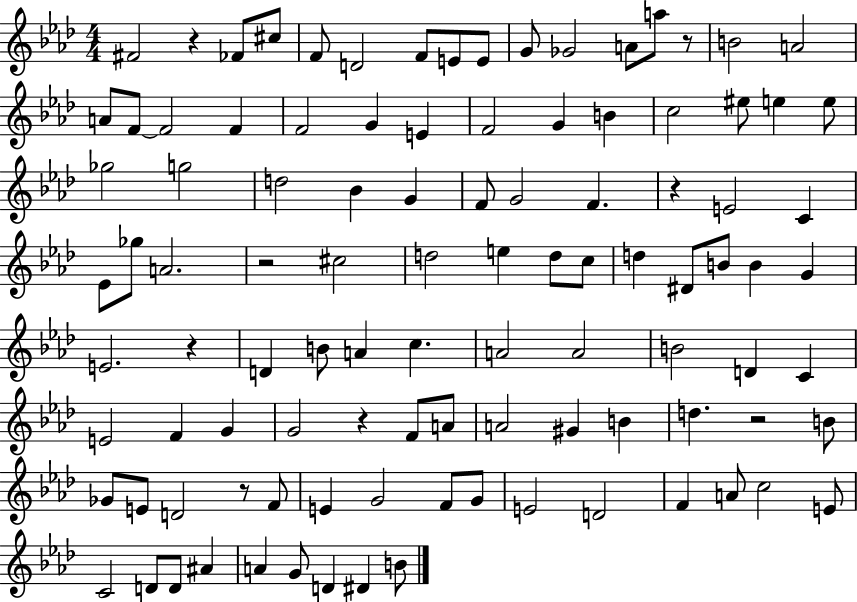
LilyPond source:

{
  \clef treble
  \numericTimeSignature
  \time 4/4
  \key aes \major
  fis'2 r4 fes'8 cis''8 | f'8 d'2 f'8 e'8 e'8 | g'8 ges'2 a'8 a''8 r8 | b'2 a'2 | \break a'8 f'8~ f'2 f'4 | f'2 g'4 e'4 | f'2 g'4 b'4 | c''2 eis''8 e''4 e''8 | \break ges''2 g''2 | d''2 bes'4 g'4 | f'8 g'2 f'4. | r4 e'2 c'4 | \break ees'8 ges''8 a'2. | r2 cis''2 | d''2 e''4 d''8 c''8 | d''4 dis'8 b'8 b'4 g'4 | \break e'2. r4 | d'4 b'8 a'4 c''4. | a'2 a'2 | b'2 d'4 c'4 | \break e'2 f'4 g'4 | g'2 r4 f'8 a'8 | a'2 gis'4 b'4 | d''4. r2 b'8 | \break ges'8 e'8 d'2 r8 f'8 | e'4 g'2 f'8 g'8 | e'2 d'2 | f'4 a'8 c''2 e'8 | \break c'2 d'8 d'8 ais'4 | a'4 g'8 d'4 dis'4 b'8 | \bar "|."
}